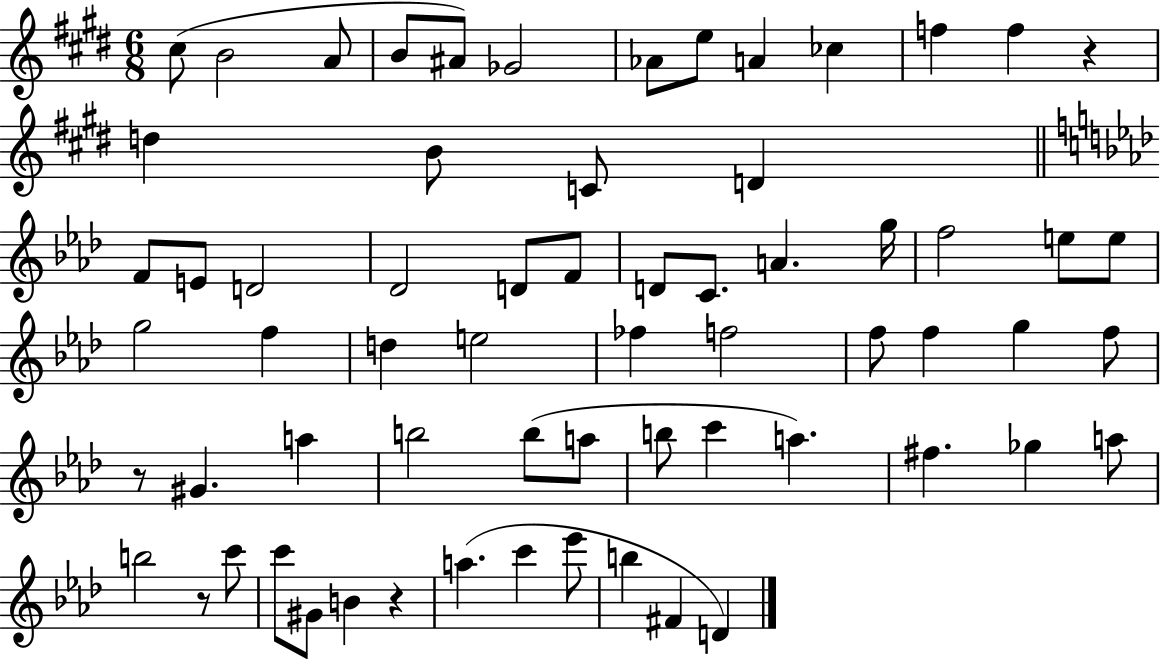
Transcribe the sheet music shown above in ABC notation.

X:1
T:
M:6/8
L:1/8
K:E
(c B4 A | B ^A) _G4 | _A e =A2 _c2 | =f2 =f2 z2 |
=d2 B =C =D2 ||
K:Ab
F =E =D4 | D4 =D F | =D C3/2 =A3 g/2 | f4 =e =e |
g4 f2 | =d2 =e4 | _f2 =f4 | f f2 g2 f |
z ^G3 =a2 | =b4 (=b =a | =b c'2 =a3) | ^f3 _g2 =a |
=b4 z c' | c' ^G =B2 z2 | (=a3 c'2 e' | =b2 ^F2 =D2) |]